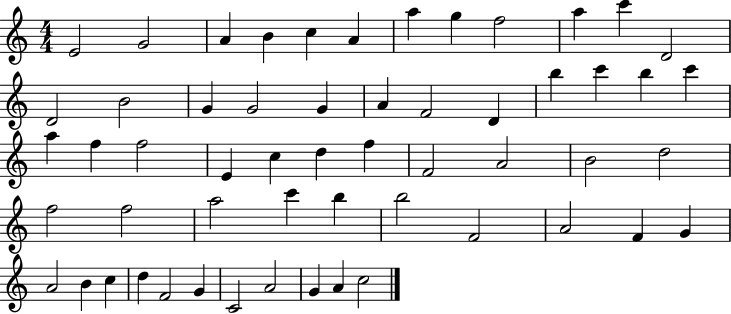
E4/h G4/h A4/q B4/q C5/q A4/q A5/q G5/q F5/h A5/q C6/q D4/h D4/h B4/h G4/q G4/h G4/q A4/q F4/h D4/q B5/q C6/q B5/q C6/q A5/q F5/q F5/h E4/q C5/q D5/q F5/q F4/h A4/h B4/h D5/h F5/h F5/h A5/h C6/q B5/q B5/h F4/h A4/h F4/q G4/q A4/h B4/q C5/q D5/q F4/h G4/q C4/h A4/h G4/q A4/q C5/h